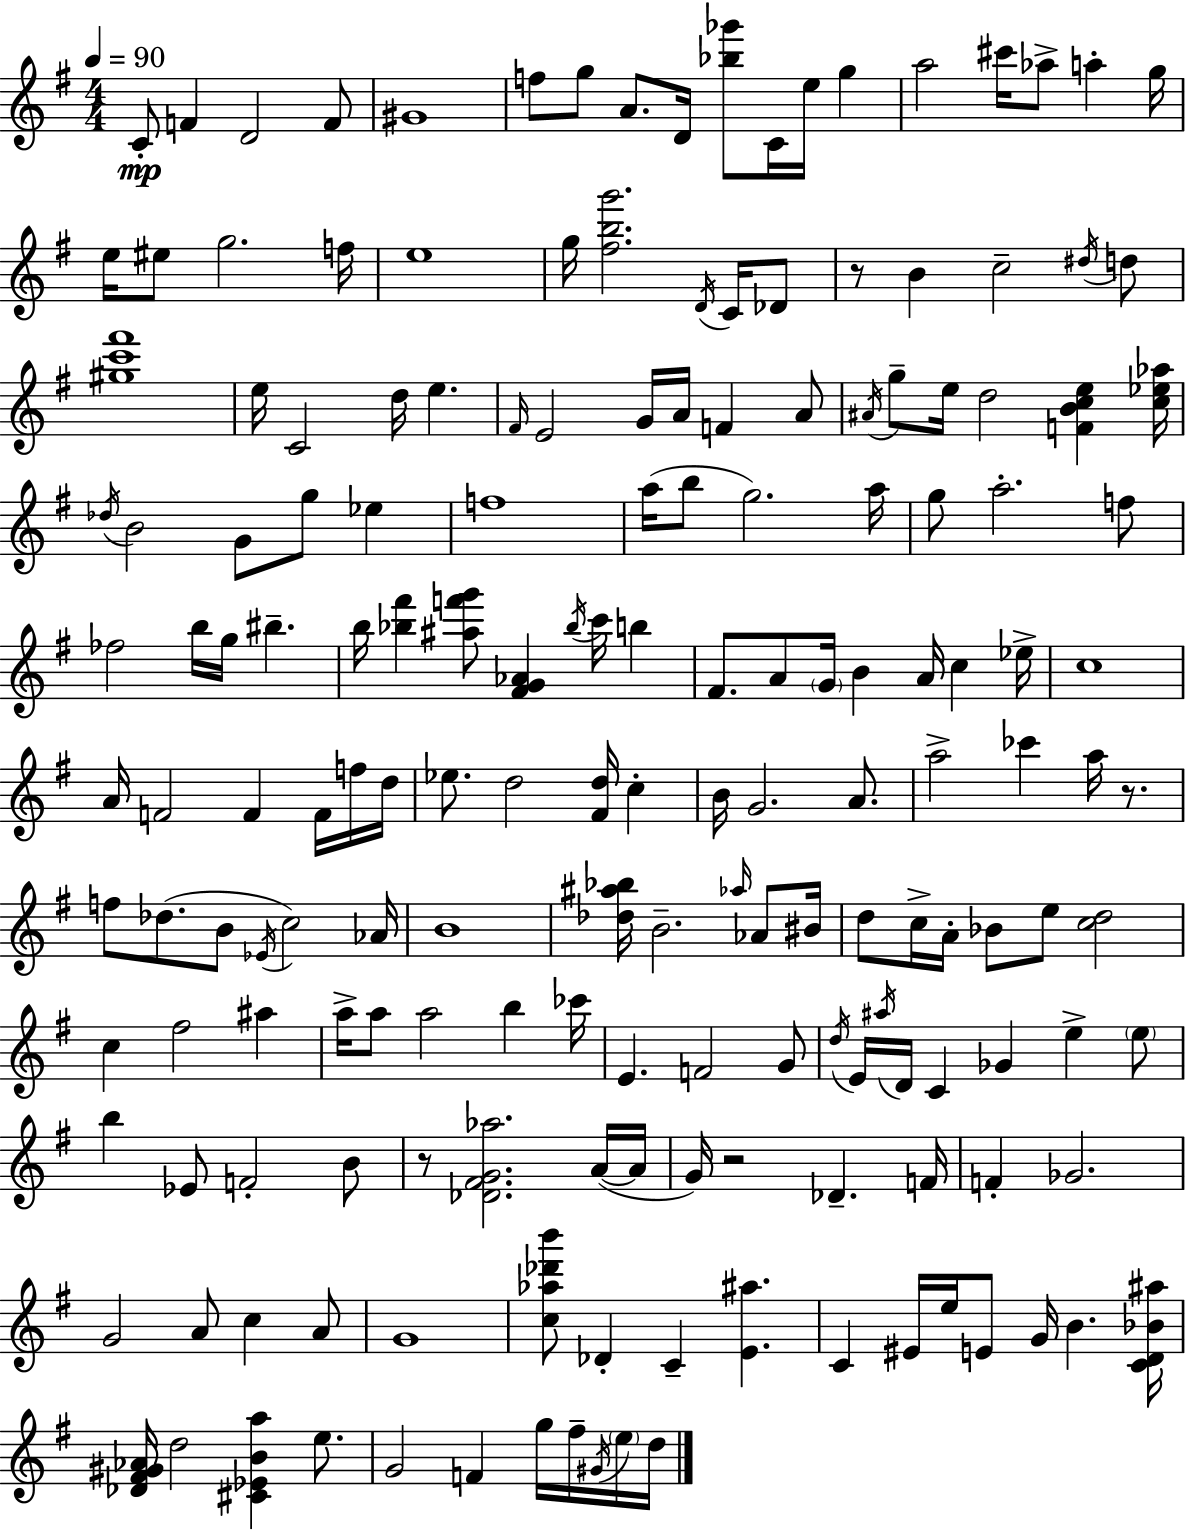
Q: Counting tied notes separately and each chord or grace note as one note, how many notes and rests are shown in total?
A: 177